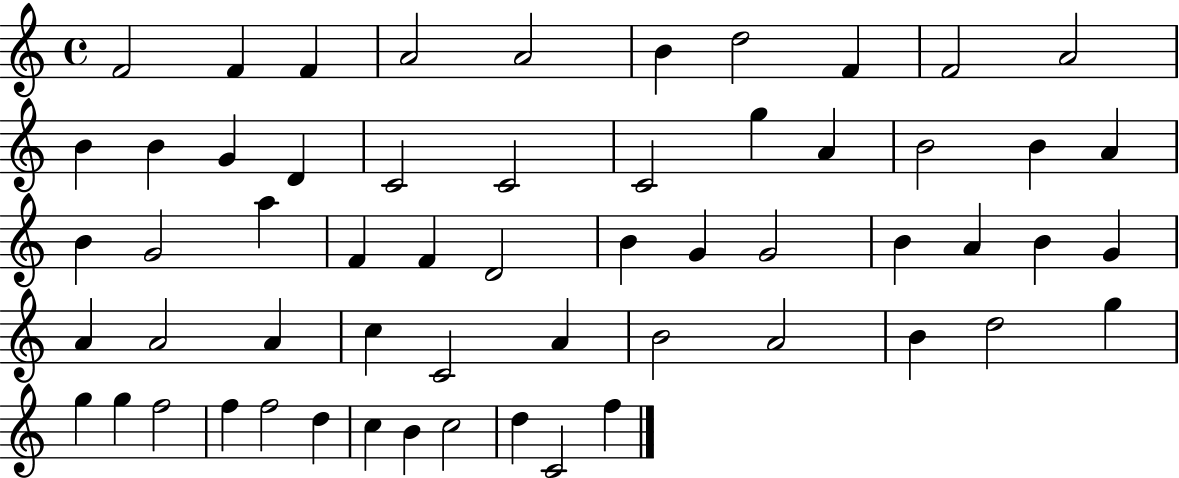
F4/h F4/q F4/q A4/h A4/h B4/q D5/h F4/q F4/h A4/h B4/q B4/q G4/q D4/q C4/h C4/h C4/h G5/q A4/q B4/h B4/q A4/q B4/q G4/h A5/q F4/q F4/q D4/h B4/q G4/q G4/h B4/q A4/q B4/q G4/q A4/q A4/h A4/q C5/q C4/h A4/q B4/h A4/h B4/q D5/h G5/q G5/q G5/q F5/h F5/q F5/h D5/q C5/q B4/q C5/h D5/q C4/h F5/q